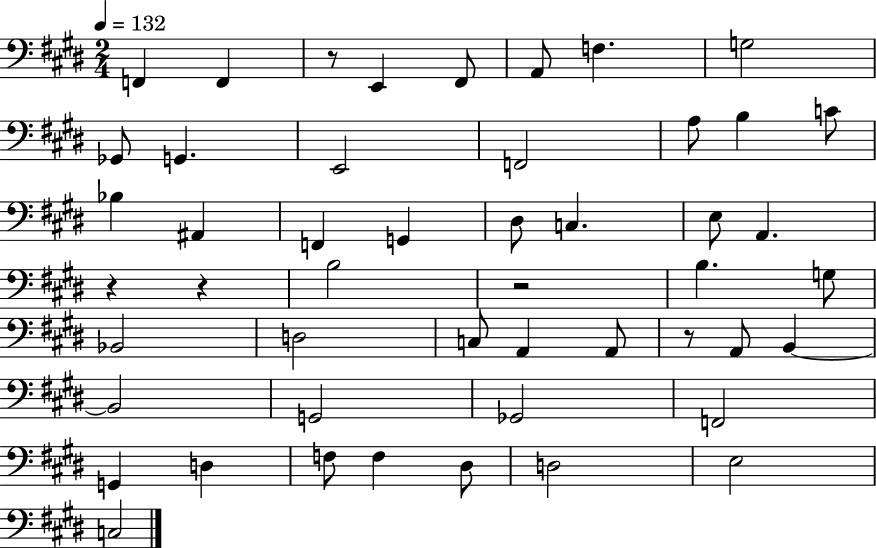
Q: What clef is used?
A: bass